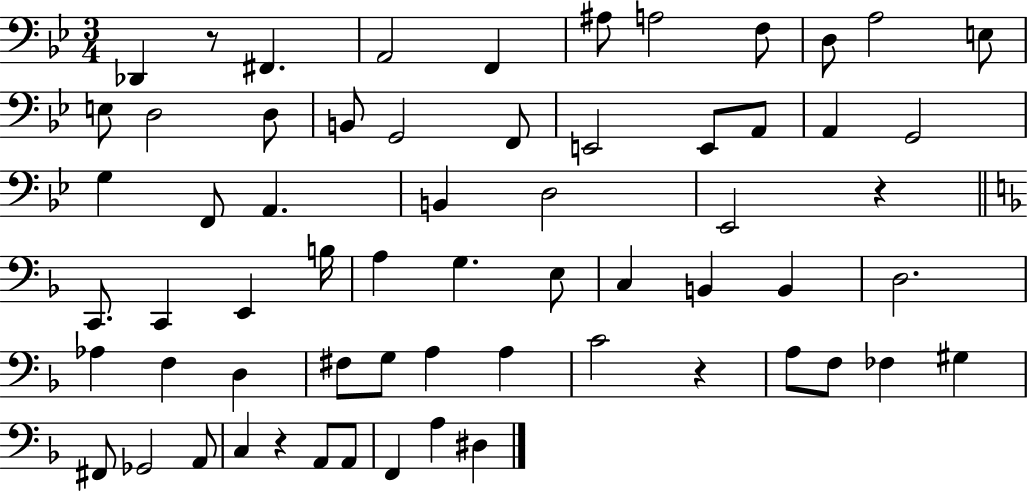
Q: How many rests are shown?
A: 4